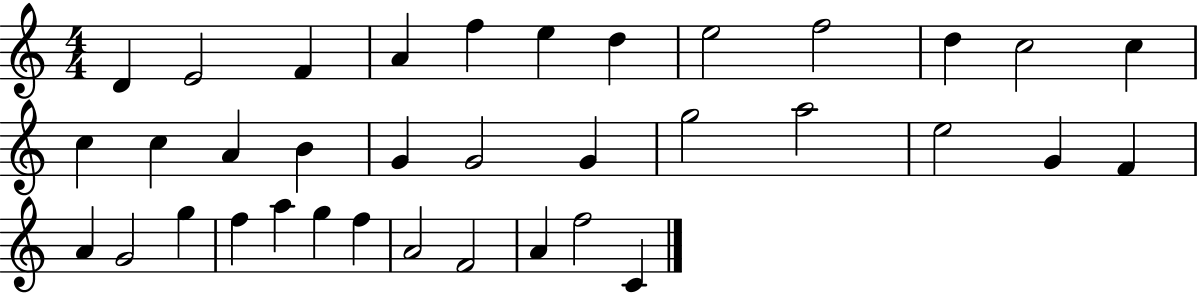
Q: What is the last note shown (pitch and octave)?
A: C4